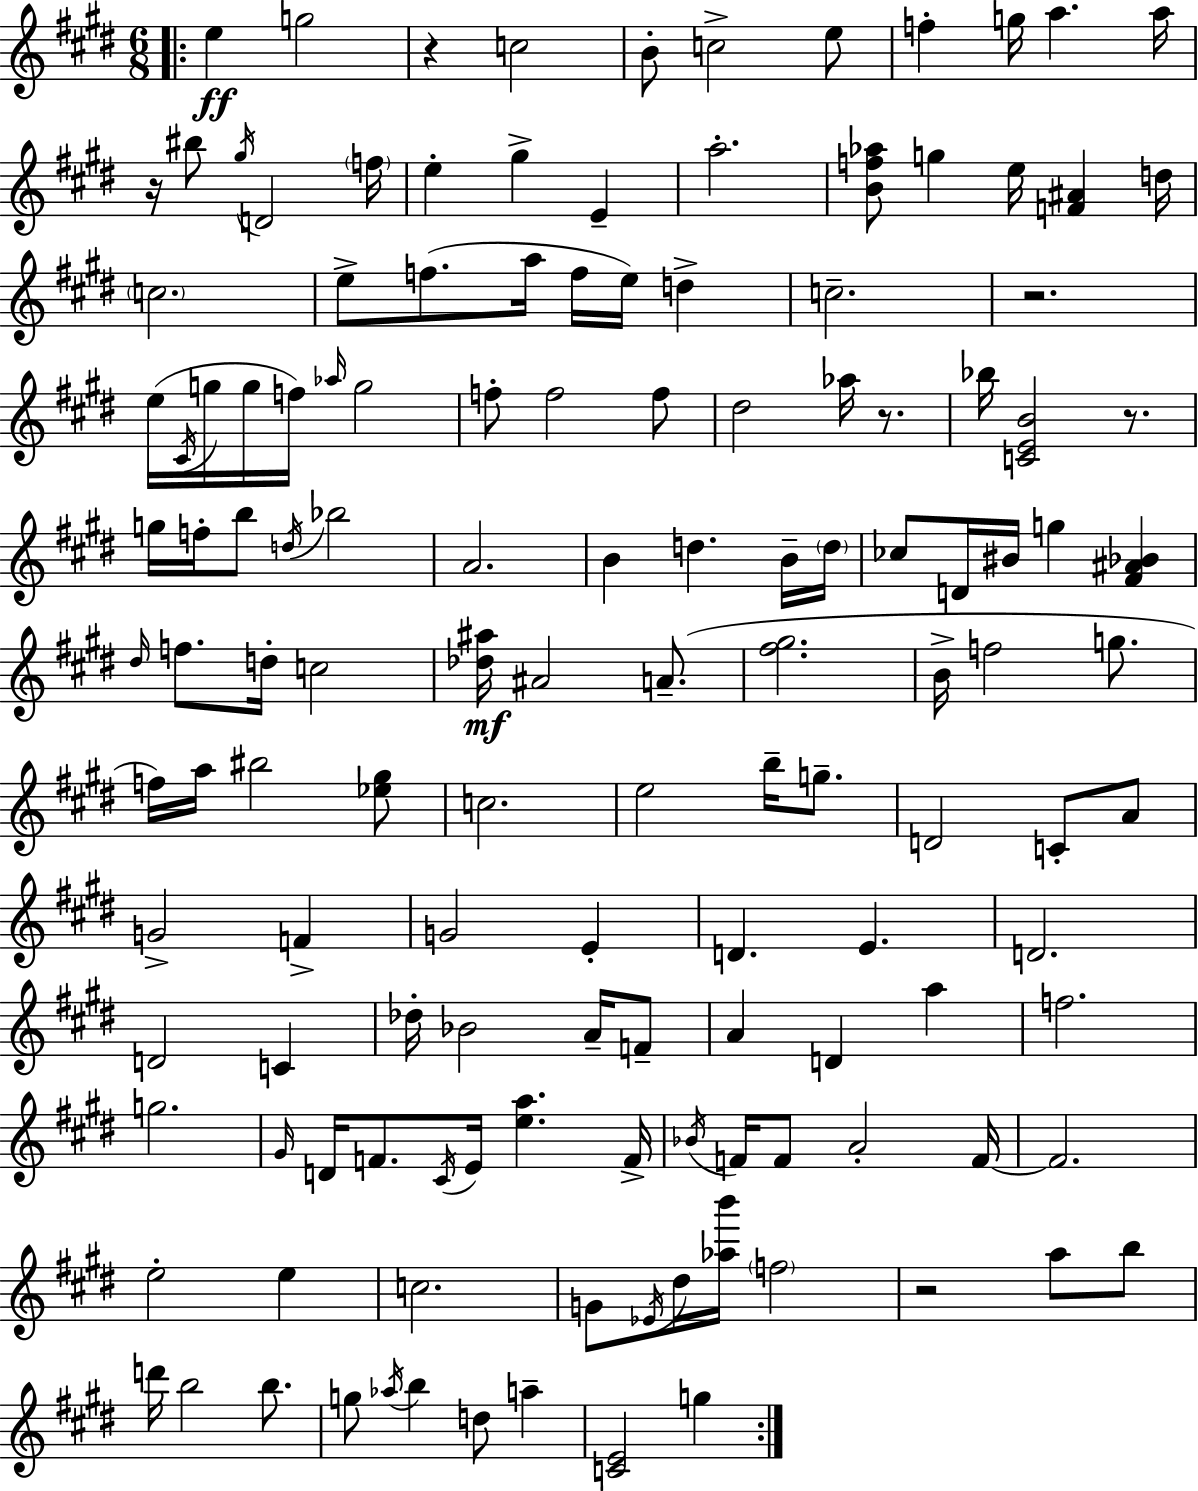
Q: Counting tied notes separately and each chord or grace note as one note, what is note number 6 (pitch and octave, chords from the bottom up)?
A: E5